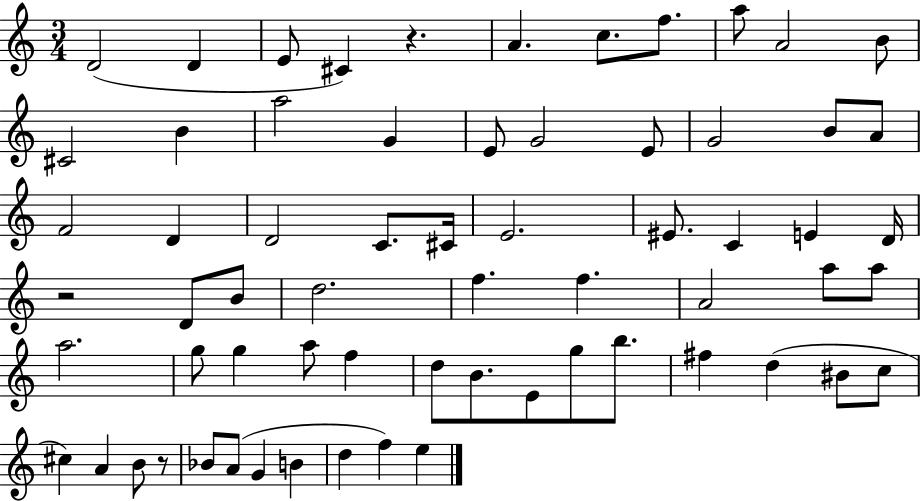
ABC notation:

X:1
T:
M:3/4
L:1/8
K:C
(D4 D2 | E ^C2) z3 | A3 c3/2 f3/2 | a A4 B |
^C4 B2 | a4 G2 | E G4 E | G4 B A |
F4 D2 | D4 C3/2 ^C/2 | E6 | ^E3/2 C2 =E2 D/2 |
z4 D B | d6 | f3 f3 | A4 a a |
a6 | g g2 a f2 | d B3/2 E g b3/2 | ^f2 (d2 ^B c |
^c2) A2 B z | _B (A G2 =B2 | d2 f2) e2 |]